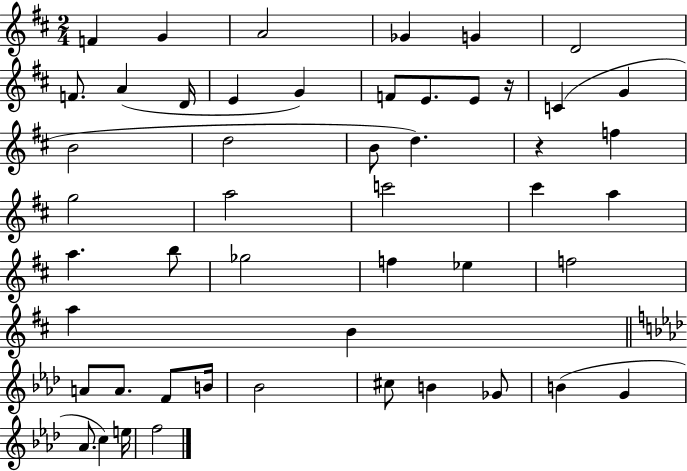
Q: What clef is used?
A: treble